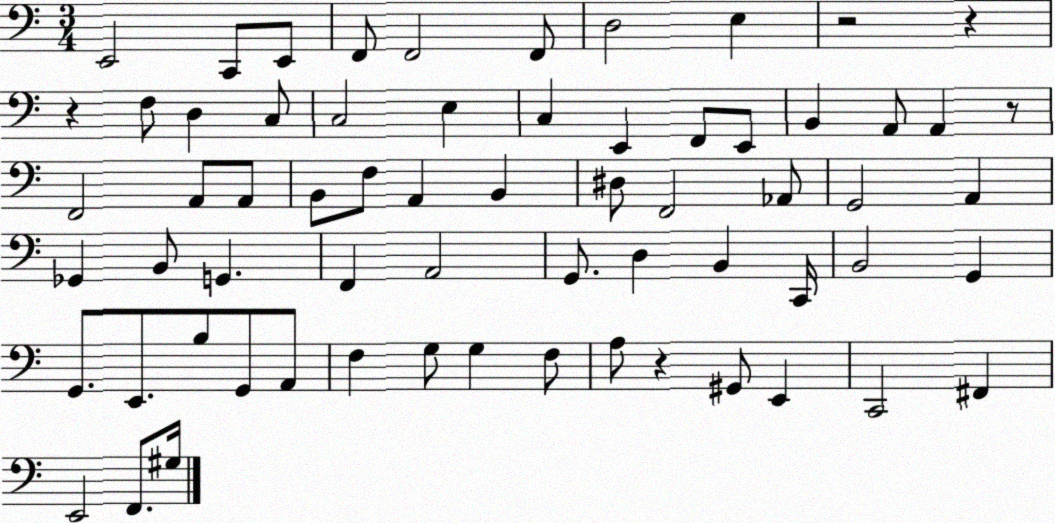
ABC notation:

X:1
T:
M:3/4
L:1/8
K:C clef=bass
E,,4 C,, E,, | F,, F,,4 F,, | D,4 E,2 | z4 z2 |
z2 F, D,2 C, | C,4 E,2 | C,2 E,,2 F,, E,, | B,,2 A,, A,,2 z |
F,,4 A,, A,, | B,, F, A,,2 B,,2 | ^D, F,,4 _A,, | G,,4 A,,2 |
_G,,2 B,, =G,,3 | F,,2 A,,4 | G,,3/2 D,2 B,,2 C,,/2 | B,,4 G,,2 |
G,,3/2 E,,3/2 B, G,, A,, | F,2 G, G,2 F, | A, z2 ^G,, E,,2 | C,,4 ^F,,2 |
E,,4 F,,3/2 ^G,/2 |]